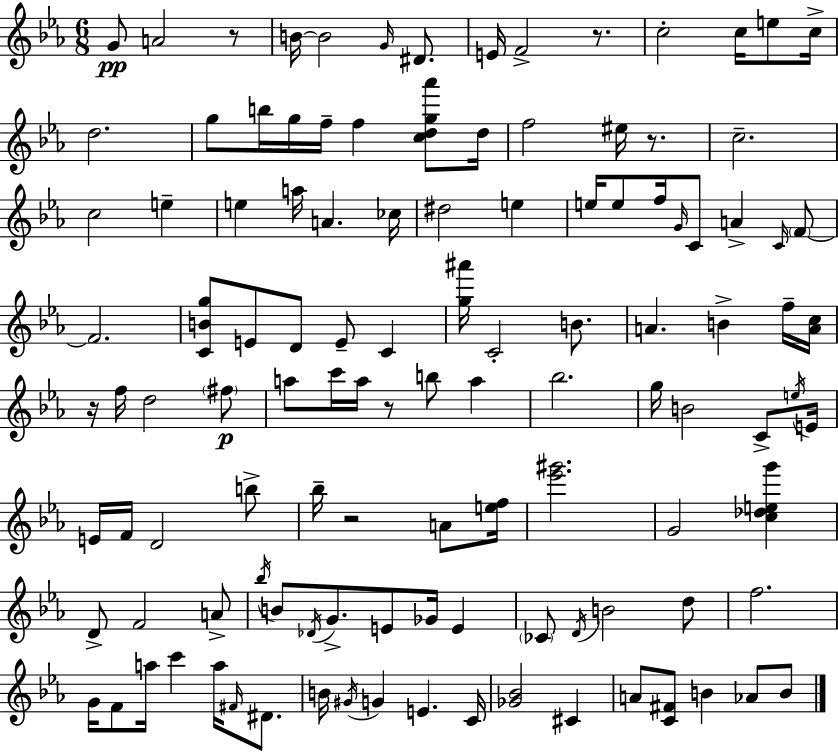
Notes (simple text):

G4/e A4/h R/e B4/s B4/h {G4/s} D#4/e. E4/s F4/h R/e. C5/h C5/s E5/e C5/s D5/h. G5/e B5/s G5/s F5/s F5/q [C5,D5,G5,Ab6]/e D5/s F5/h E#5/s R/e. C5/h. C5/h E5/q E5/q A5/s A4/q. Cb5/s D#5/h E5/q E5/s E5/e F5/s {G4/s} C4/e A4/q {C4/s} F4/e F4/h. [C4,B4,G5]/e E4/e D4/e E4/e C4/q [G5,A#6]/s C4/h B4/e. A4/q. B4/q F5/s [A4,C5]/s R/s F5/s D5/h F#5/e A5/e C6/s A5/s R/e B5/e A5/q Bb5/h. G5/s B4/h C4/e {E5/s} E4/s E4/s F4/s D4/h B5/e Bb5/s R/h A4/e [E5,F5]/s [Eb6,G#6]/h. G4/h [C5,Db5,E5,G6]/q D4/e F4/h A4/e {Bb5/s} B4/e {Db4/s} G4/e. E4/e Gb4/s E4/q Cb4/e {D4/s} B4/h D5/e F5/h. G4/s F4/e A5/s C6/q A5/s {F#4/s} D#4/e. B4/s {G#4/s} G4/q E4/q. C4/s [Gb4,Bb4]/h C#4/q A4/e [C4,F#4]/e B4/q Ab4/e B4/e